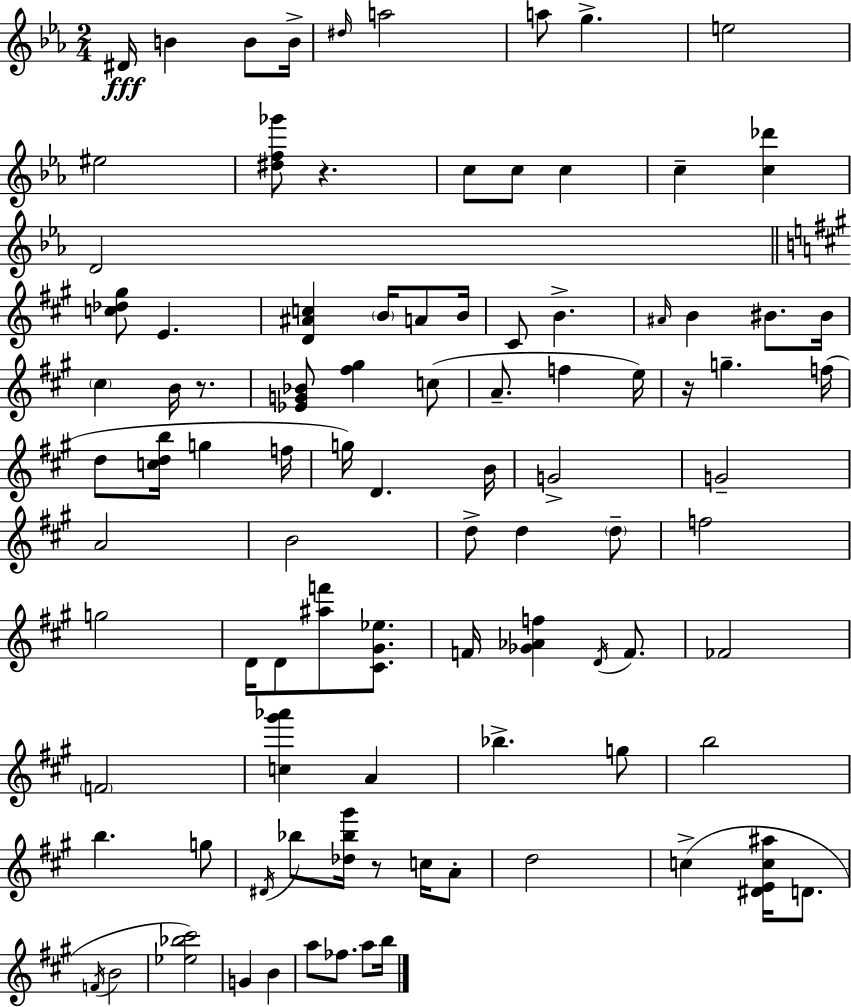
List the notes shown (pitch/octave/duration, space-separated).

D#4/s B4/q B4/e B4/s {D#5/s} A5/h A5/e G5/q. E5/h E#5/h [D#5,F5,Gb6]/e R/q. C5/e C5/e C5/q C5/q [C5,Db6]/q D4/h [C5,Db5,G#5]/e E4/q. [D4,A#4,C5]/q B4/s A4/e B4/s C#4/e B4/q. {A#4/s} B4/q B#4/e. B#4/s C#5/q B4/s R/e. [Eb4,G4,Bb4]/e [F#5,G#5]/q C5/e A4/e. F5/q E5/s R/s G5/q. F5/s D5/e [C5,D5,B5]/s G5/q F5/s G5/s D4/q. B4/s G4/h G4/h A4/h B4/h D5/e D5/q D5/e F5/h G5/h D4/s D4/e [A#5,F6]/e [C#4,G#4,Eb5]/e. F4/s [Gb4,Ab4,F5]/q {D4/s} F4/e. Fb4/h F4/h [C5,G#6,Ab6]/q A4/q Bb5/q. G5/e B5/h B5/q. G5/e {D#4/s} Bb5/e [Db5,Bb5,G#6]/s R/e C5/s A4/e D5/h C5/q [D#4,E4,C5,A#5]/s D4/e. {F4/s} B4/h [Eb5,Bb5,C#6]/h G4/q B4/q A5/e Fb5/e. A5/e B5/s